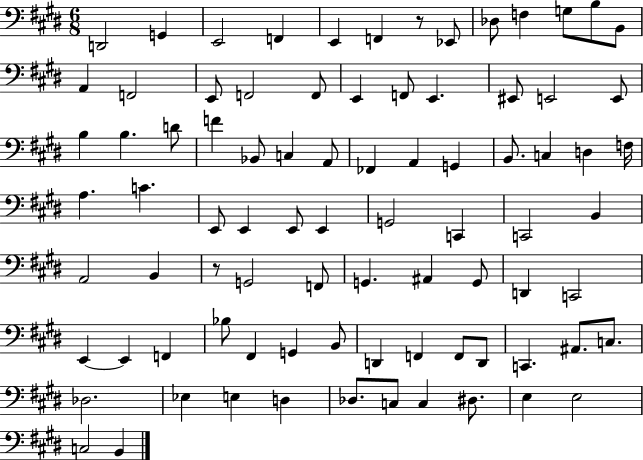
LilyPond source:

{
  \clef bass
  \numericTimeSignature
  \time 6/8
  \key e \major
  d,2 g,4 | e,2 f,4 | e,4 f,4 r8 ees,8 | des8 f4 g8 b8 b,8 | \break a,4 f,2 | e,8 f,2 f,8 | e,4 f,8 e,4. | eis,8 e,2 e,8 | \break b4 b4. d'8 | f'4 bes,8 c4 a,8 | fes,4 a,4 g,4 | b,8. c4 d4 f16 | \break a4. c'4. | e,8 e,4 e,8 e,4 | g,2 c,4 | c,2 b,4 | \break a,2 b,4 | r8 g,2 f,8 | g,4. ais,4 g,8 | d,4 c,2 | \break e,4~ e,4 f,4 | bes8 fis,4 g,4 b,8 | d,4 f,4 f,8 d,8 | c,4. ais,8. c8. | \break des2. | ees4 e4 d4 | des8. c8 c4 dis8. | e4 e2 | \break c2 b,4 | \bar "|."
}